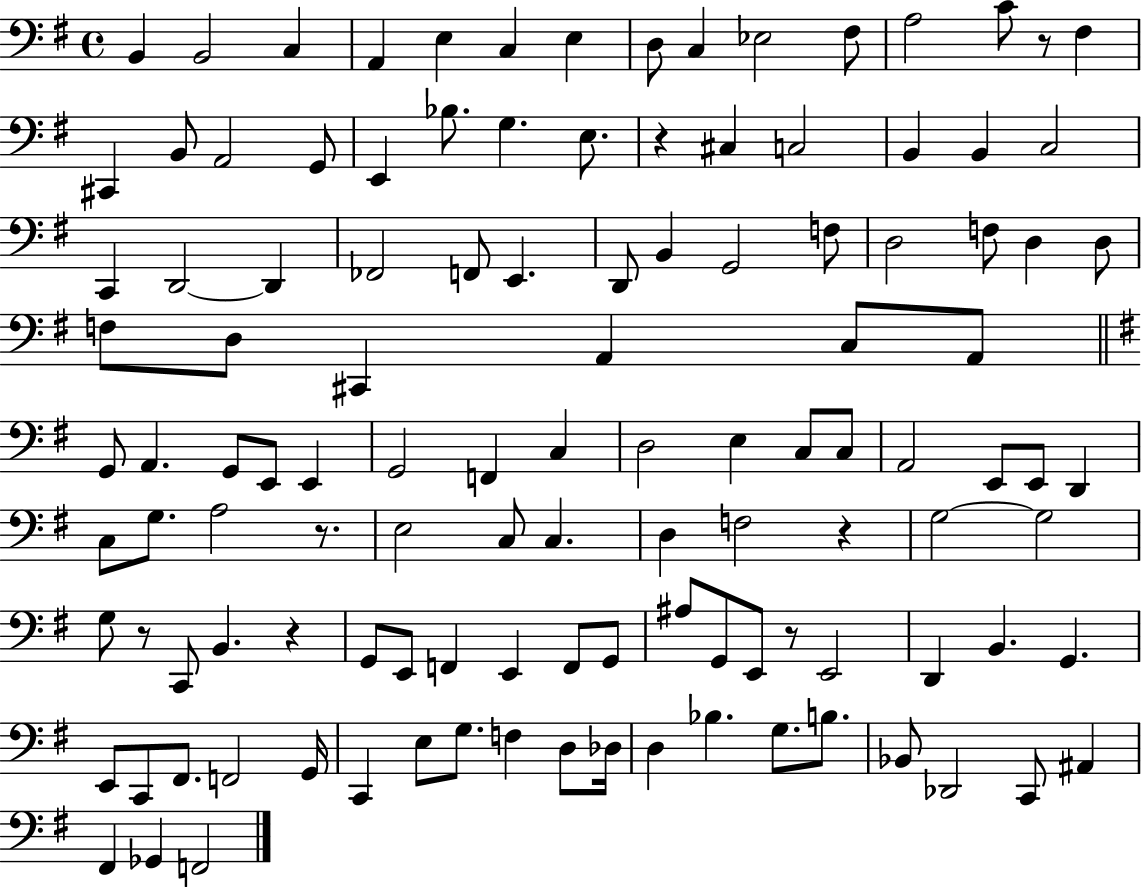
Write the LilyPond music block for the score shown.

{
  \clef bass
  \time 4/4
  \defaultTimeSignature
  \key g \major
  b,4 b,2 c4 | a,4 e4 c4 e4 | d8 c4 ees2 fis8 | a2 c'8 r8 fis4 | \break cis,4 b,8 a,2 g,8 | e,4 bes8. g4. e8. | r4 cis4 c2 | b,4 b,4 c2 | \break c,4 d,2~ d,4 | fes,2 f,8 e,4. | d,8 b,4 g,2 f8 | d2 f8 d4 d8 | \break f8 d8 cis,4 a,4 c8 a,8 | \bar "||" \break \key g \major g,8 a,4. g,8 e,8 e,4 | g,2 f,4 c4 | d2 e4 c8 c8 | a,2 e,8 e,8 d,4 | \break c8 g8. a2 r8. | e2 c8 c4. | d4 f2 r4 | g2~ g2 | \break g8 r8 c,8 b,4. r4 | g,8 e,8 f,4 e,4 f,8 g,8 | ais8 g,8 e,8 r8 e,2 | d,4 b,4. g,4. | \break e,8 c,8 fis,8. f,2 g,16 | c,4 e8 g8. f4 d8 des16 | d4 bes4. g8. b8. | bes,8 des,2 c,8 ais,4 | \break fis,4 ges,4 f,2 | \bar "|."
}